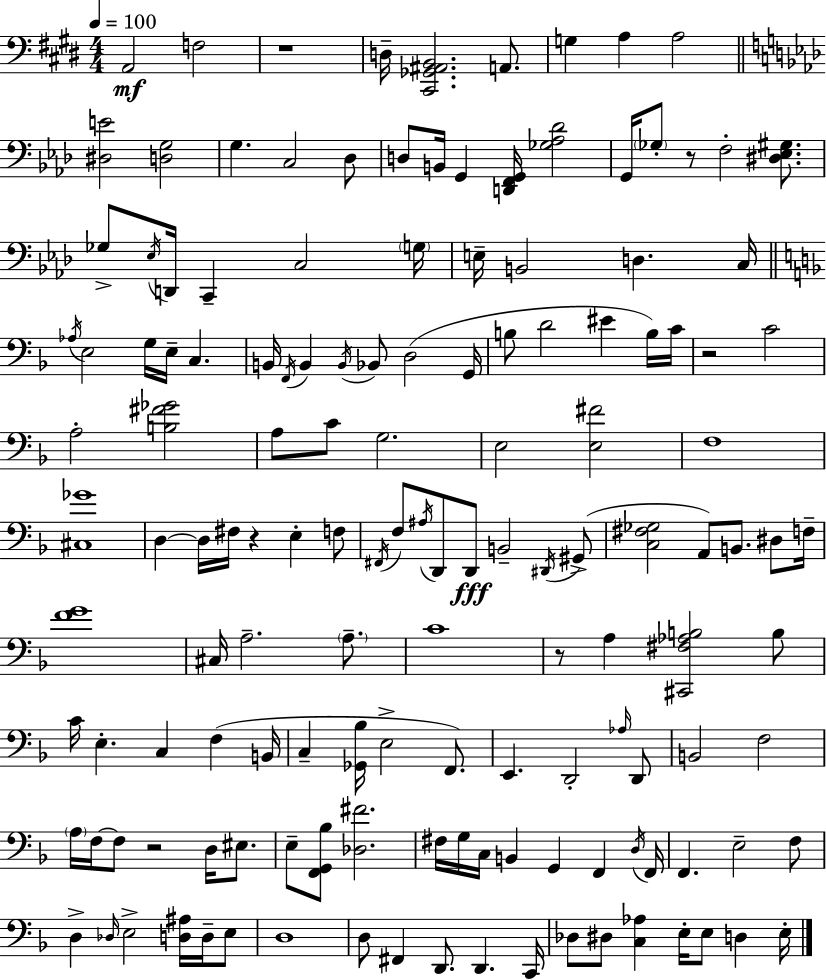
{
  \clef bass
  \numericTimeSignature
  \time 4/4
  \key e \major
  \tempo 4 = 100
  a,2\mf f2 | r1 | d16-- <cis, ges, ais, b,>2. a,8. | g4 a4 a2 | \break \bar "||" \break \key f \minor <dis e'>2 <d g>2 | g4. c2 des8 | d8 b,16 g,4 <d, f, g,>16 <ges aes des'>2 | g,16 \parenthesize ges8-. r8 f2-. <dis ees gis>8. | \break ges8-> \acciaccatura { ees16 } d,16 c,4-- c2 \parenthesize g16 | e16-- b,2 d4. c16 | \bar "||" \break \key f \major \acciaccatura { aes16 } e2 g16 e16-- c4. | b,16 \acciaccatura { f,16 } b,4 \acciaccatura { b,16 } bes,8 d2( g,16 | b8 d'2 eis'4 b16) c'16 | r2 c'2 | \break a2-. <b fis' ges'>2 | a8 c'8 g2. | e2 <e fis'>2 | f1 | \break <cis ges'>1 | d4~ d16 fis16 r4 e4-. f8 | \acciaccatura { fis,16 } f8 \acciaccatura { ais16 } d,8 d,8\fff b,2-- \acciaccatura { dis,16 }( gis,8-> | <c fis ges>2 a,8) b,8. dis8 f16-- | \break <f' g'>1 | cis16 a2.-- \parenthesize a8.-- | c'1 | r8 a4 <cis, fis aes b>2 b8 | \break c'16 e4.-. c4 f4( b,16 | c4-- <ges, bes>16 e2-> f,8.) | e,4. d,2-. \grace { aes16 } d,8 | b,2 f2 | \break \parenthesize a16 f16~ f8 r2 d16 eis8. | e8-- <f, g, bes>8 <des fis'>2. | fis16 g16 c16 b,4 g,4 f,4 \acciaccatura { d16 } f,16 | f,4. e2-- f8 | \break d4-> \grace { des16 } e2-> <d ais>16 d16-- e8 | d1 | d8 fis,4 d,8. d,4. c,16 | des8 dis8 <c aes>4 e16-. e8 d4 e16-. | \break \bar "|."
}